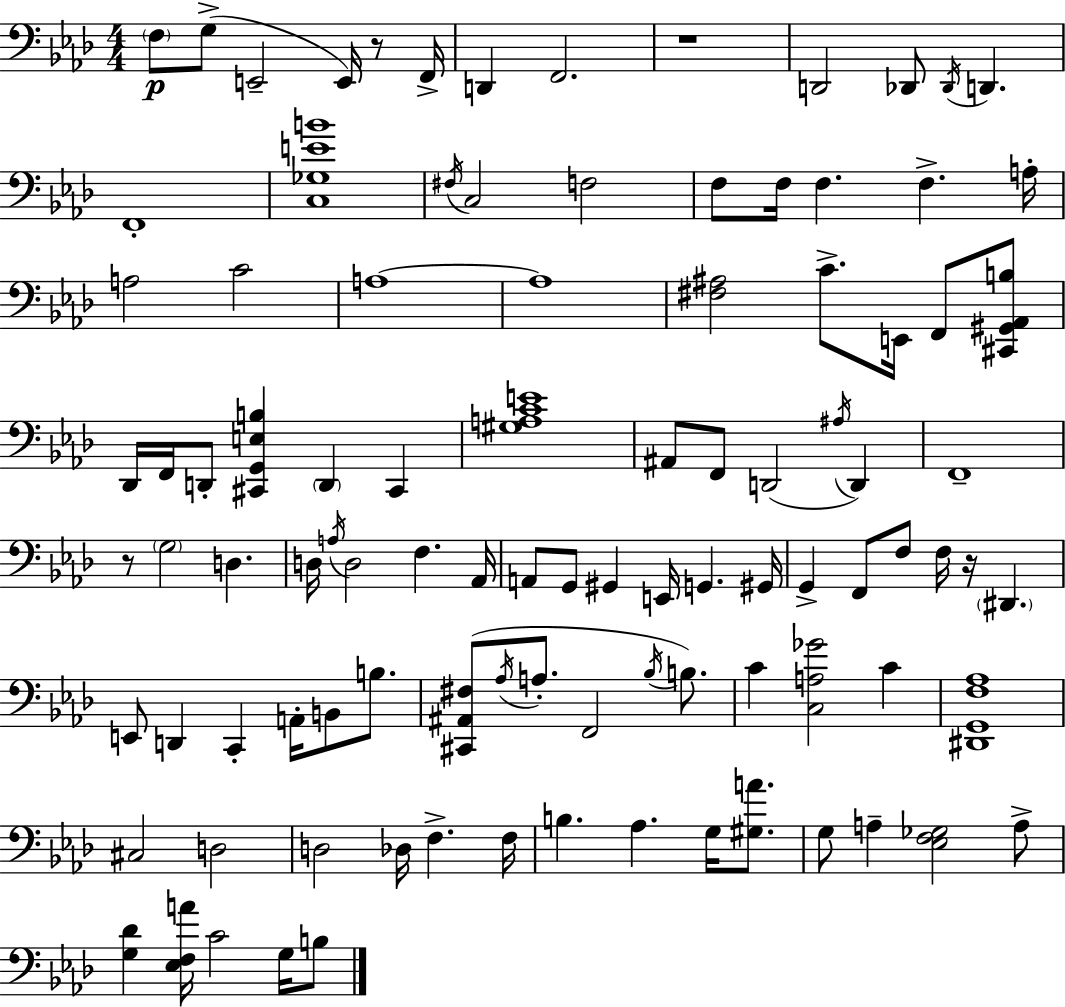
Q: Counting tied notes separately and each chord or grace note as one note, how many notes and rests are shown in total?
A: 100